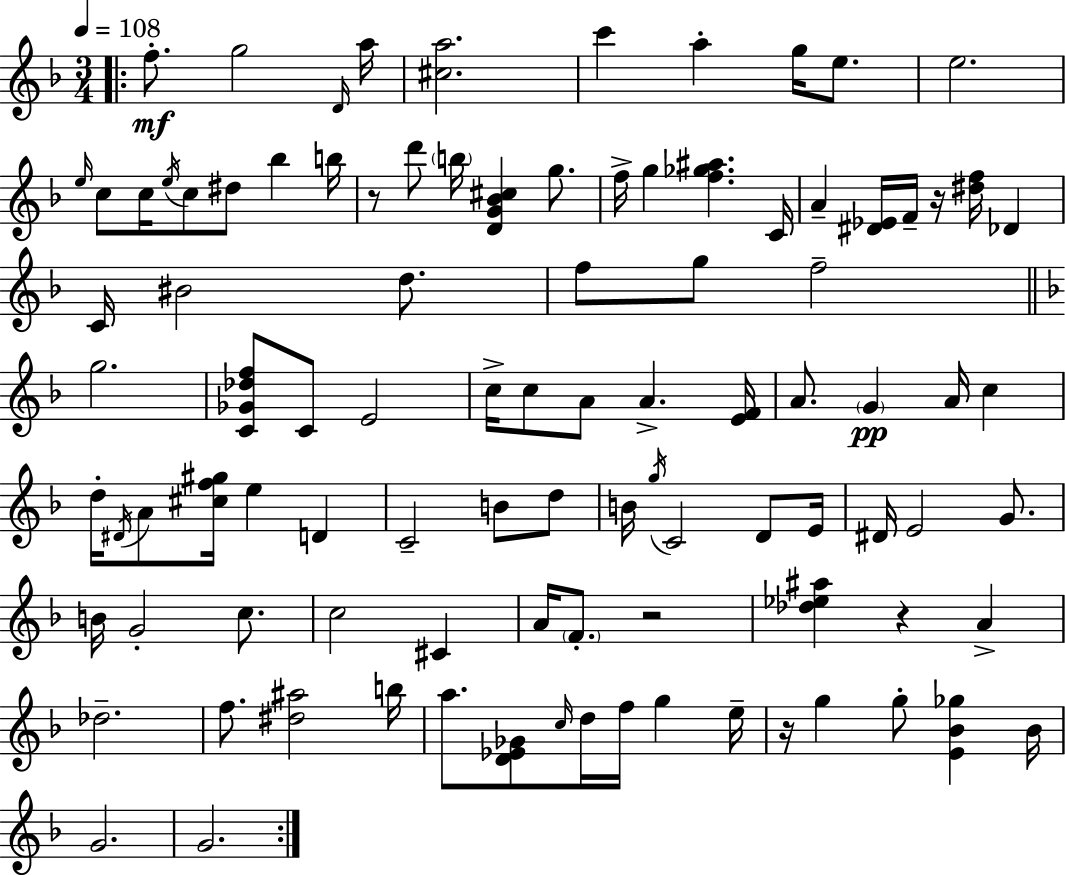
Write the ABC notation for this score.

X:1
T:
M:3/4
L:1/8
Q:1/4=108
K:Dm
|: !mf!.f3/2 g4 {D/2} a/2 | [^ca]6 | c'2 .a2 g/2 e3/2 | e6 |
{e/2} c c/2 {/e/2} c ^d b2 =b/2 | z d' =b/2 [DG_B^c]2 g3/2 | !accent!f/2 g2 [f_g^a]3 C/2 | !tenuto!A2 [^D_E]/2 !tenuto!F/2 z/2 [^df]/2 _D2 |
C/2 ^B4 d3/2 | f g !tenuto!f4 ||
K:F
g6 | [C_G_df] C E4 | !accent!c/2 c A !accent!A3 [EF]/2 | A3/2 !pp!G2 A/2 c2 |
.d/2 {/^D/2} A [^cf^g]/2 e2 =D2 | !tenuto!C4 =B d | =B/2 {/g/2} C4 D E/2 | ^D/2 E4 G3/2 |
=B/2 .G4 c3/2 | c4 ^C2 | A/2 .F3/2 z4 | [_d_e^a]2 z2 !accent!=A2 |
!tenuto!_d6 | f3/2 [^d^a]4 =b/2 | a3/2 [D_E_G] {c/2} d/2 f/2 =g2 !tenuto!=e/2 | z/2 g2 .g [EB_g]2 B/2 |
G6 | G6 :|